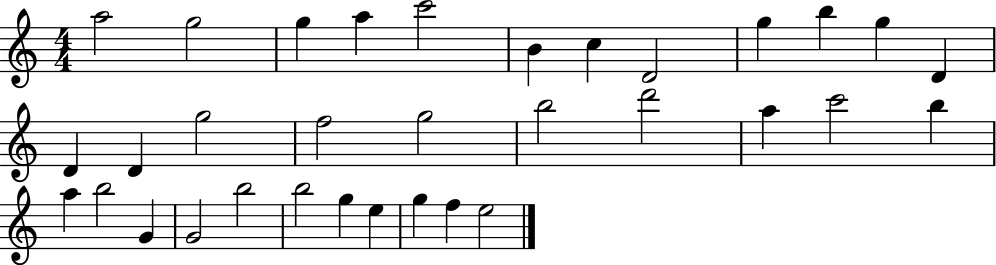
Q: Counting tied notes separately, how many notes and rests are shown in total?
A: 33